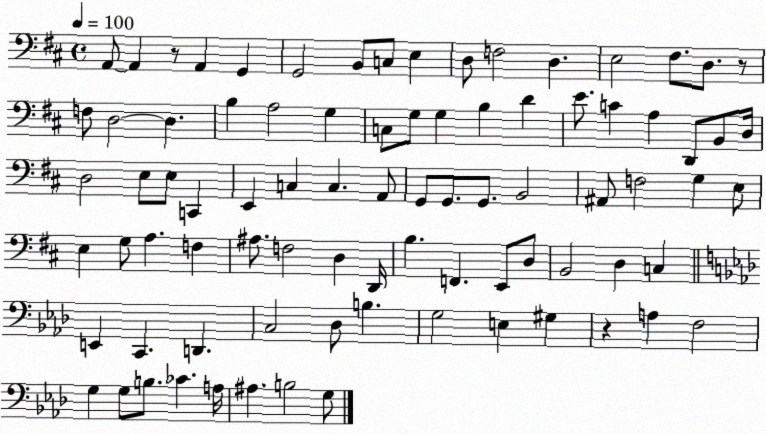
X:1
T:
M:C
L:1/8
Q:1/4=100
K:D clef=bass
A,,- A,,2 z A,,2 G,,2 | G,,4 B,, =C, E,2 | D, =F,4 D,3 | E,4 F,3/2 D,3/2 z |
=F, D,4- D,3 | B,2 A,4 G,2 | =C, G, G,2 B,2 D2 | E3/2 =C2 A,2 D,, B,, D,/2 |
D,4 E, E, =C,,2 | E,,2 =C,2 =C,3 A,, | G,, G,,3/2 G,,3/2 B,,4 | ^A,, =F,4 G,2 E, |
E,2 G, A,3 =F,2 | ^A,3/2 =F,4 D,2 D,,/2 | B,3 =F,,3 E,, D, | B,,4 D,2 =C,2 ||
K:Ab clef=bass
=E,,2 C,,3 =D,,3 | C,4 D, =B,3 | G,4 =E,2 ^G,2 | z2 =A,2 F,4 |
G,2 G, =B,3/2 _C3 =A,/2 | ^A,3 =B,4 G, |]